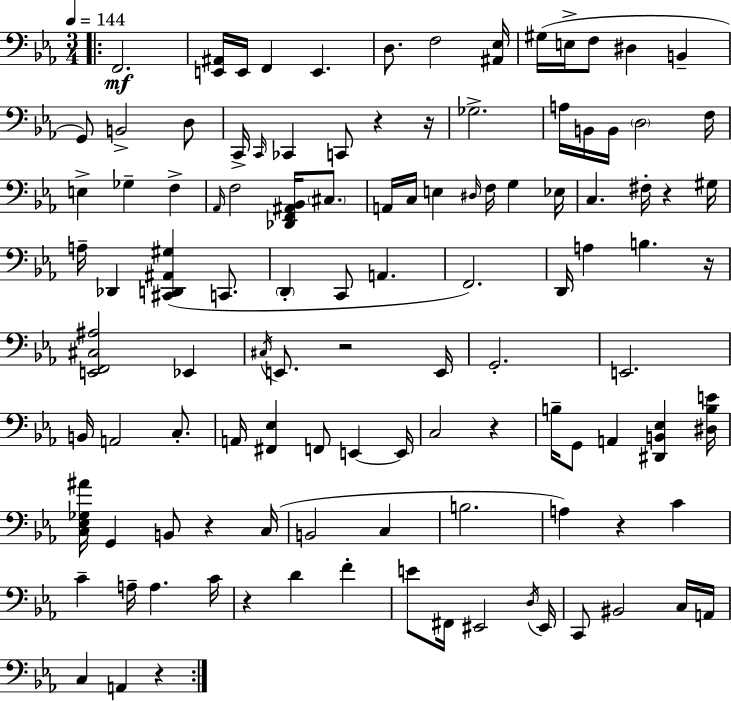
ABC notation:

X:1
T:
M:3/4
L:1/8
Q:1/4=144
K:Eb clef=bass
|: !mf!F,,6 | [=E,,^A,,]/2 =E,,/2 F,,2 =E,,3 | D,3/2 F,4 [^A,,E,]/2 | (^G,/2 !accent!=E,/2 F, ^D,2 !tenuto!=B,,2 |
G,,) !accent!=B,,4 D, | !accent!C,,/2 {C,,/2} _C,,2 =C,, z2 z/2 | !accent!_G,6 | =A,/2 =B,,/2 =B,,/2 D,4 F,/2 |
!accent!=E,2 !tenuto!_G,2 !accent!F,2 | {A,,/2} F,4 [_D,,F,,^A,,B,,]/2 ^C,3/2 | =A,,/2 C,/2 =E,2 {^D,/2} F,/2 G,2 _E,/2 | C,3 .^F,/2 z2 ^G,/2 |
!tenuto!=A,/2 _D,,2 ([^C,,=D,,^A,,^G,]2 =C,,3/2 | .D,,2 C,, =A,,3 | F,,6) | D,,/2 =A,2 =B,3 z/2 |
[=E,,F,,^C,^A,]4 _E,,2 | {/^C,/2} =E,,3/2 z4 =E,,/2 | .G,,6 | =E,,6 |
=B,,/2 =A,,4 .C,3/2 | =A,,/2 [^F,,E,]2 =F,, =E,,2- =E,,/2 | C,4 z2 | !tenuto!=B,/2 G,, =A,,2 [^D,,=B,,E,]2 [^D,=B,=E]/2 |
[C,E,_G,^A]/2 =G,,2 =B,, z2 (C,/2 | =B,,4 C,2 | =B,6 | =A,2) z2 C2 |
!tenuto!C2 !tenuto!=A,/2 =A,3 C/2 | z2 D2 .F2 | =E ^F,,/2 ^E,,4 {/D,/2} ^E,,/2 | C,, ^B,,4 C,/2 =A,,/2 |
C,2 =A,,2 z2 :|